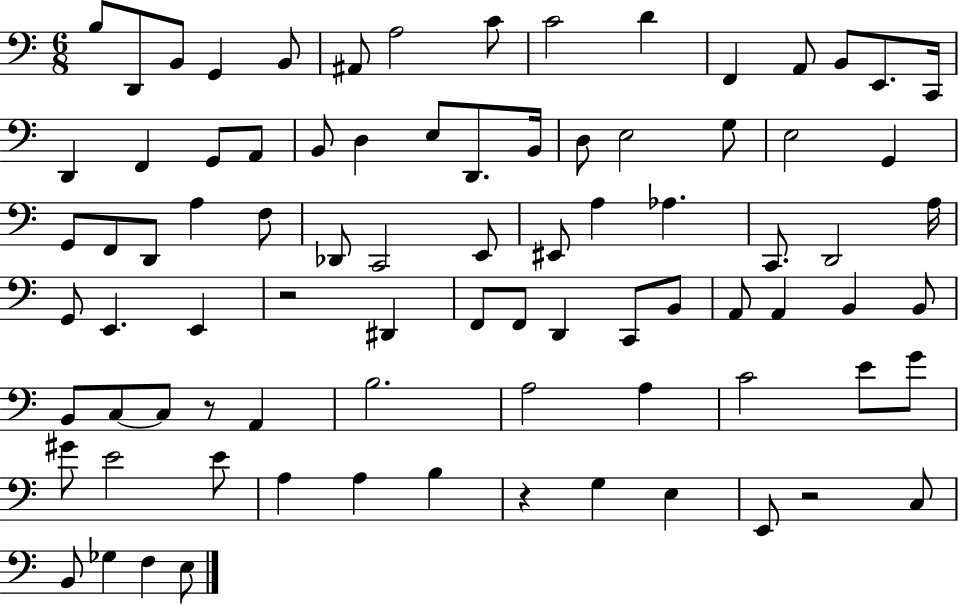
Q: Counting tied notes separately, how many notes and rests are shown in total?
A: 84